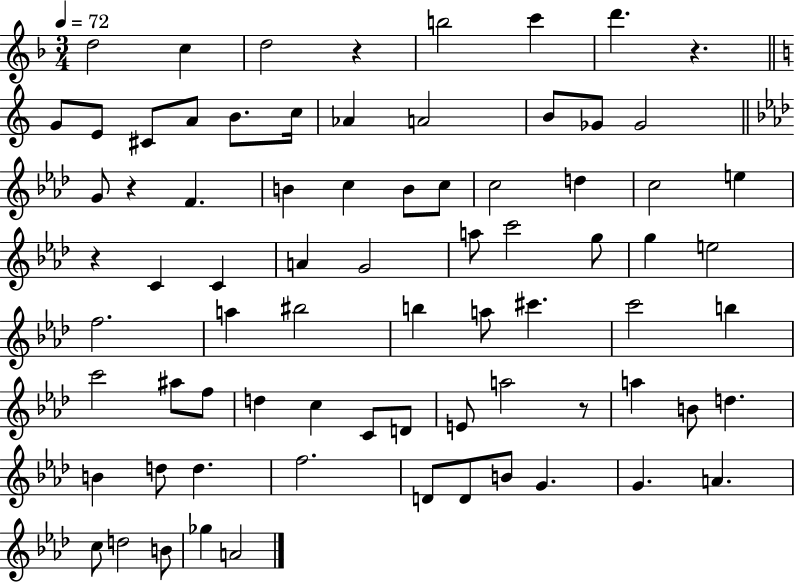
X:1
T:
M:3/4
L:1/8
Q:1/4=72
K:F
d4 c2 | d4 z2 | =b4 c'2 | d'3 z3 ||
K:Am
G E ^C A B3/2 =c/2 | _A2 =A4 | B _G _G4 ||
K:Fm
G z2 F3 | =B2 c2 =B c | c4 =d2 | c4 =e2 |
z2 C2 C2 | =A2 G4 | =a c'4 g | g2 =e4 |
f6 | =a2 ^b4 | =b2 =a ^c'3 | c'4 =b2 |
c'4 ^a f | =d2 c2 C =D | =E =a4 z | =a2 =B =d3 |
=B2 =d =d3 | f6 | =D =D =B G3 | G3 =A3 |
c =d4 =B | _g2 =A4 |]